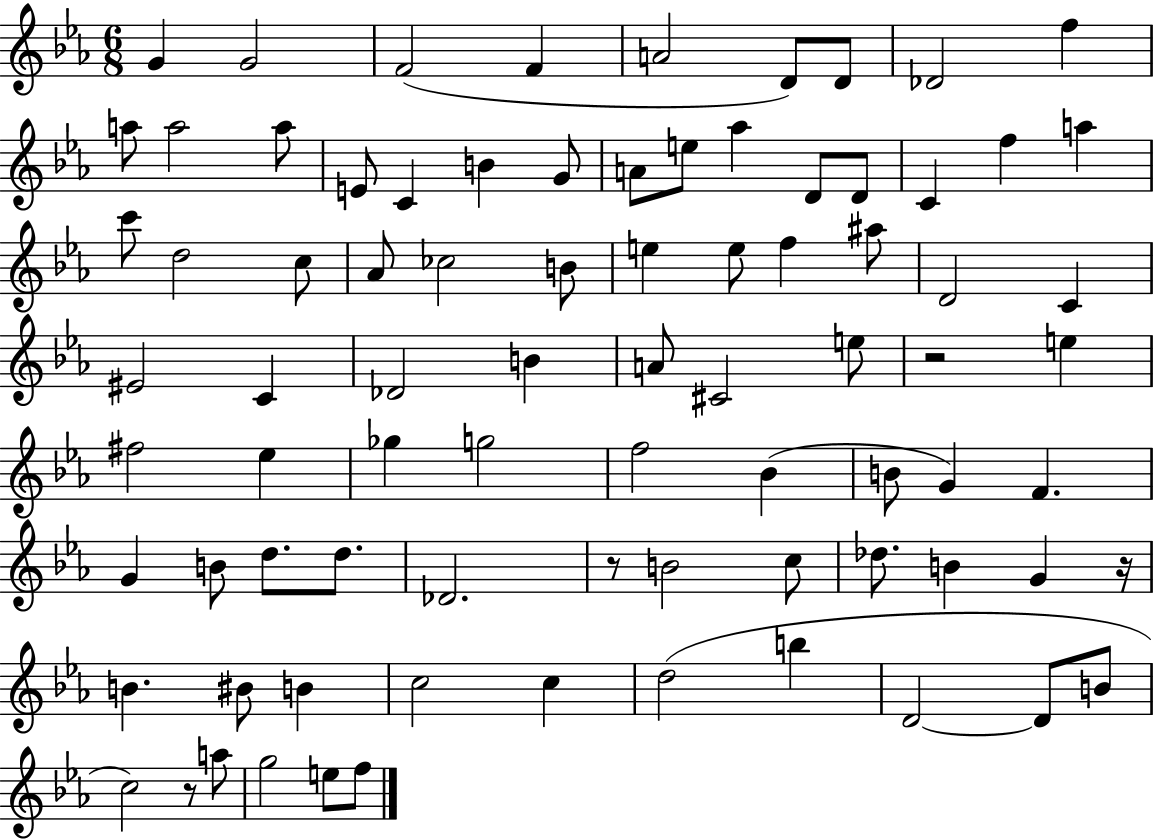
{
  \clef treble
  \numericTimeSignature
  \time 6/8
  \key ees \major
  g'4 g'2 | f'2( f'4 | a'2 d'8) d'8 | des'2 f''4 | \break a''8 a''2 a''8 | e'8 c'4 b'4 g'8 | a'8 e''8 aes''4 d'8 d'8 | c'4 f''4 a''4 | \break c'''8 d''2 c''8 | aes'8 ces''2 b'8 | e''4 e''8 f''4 ais''8 | d'2 c'4 | \break eis'2 c'4 | des'2 b'4 | a'8 cis'2 e''8 | r2 e''4 | \break fis''2 ees''4 | ges''4 g''2 | f''2 bes'4( | b'8 g'4) f'4. | \break g'4 b'8 d''8. d''8. | des'2. | r8 b'2 c''8 | des''8. b'4 g'4 r16 | \break b'4. bis'8 b'4 | c''2 c''4 | d''2( b''4 | d'2~ d'8 b'8 | \break c''2) r8 a''8 | g''2 e''8 f''8 | \bar "|."
}